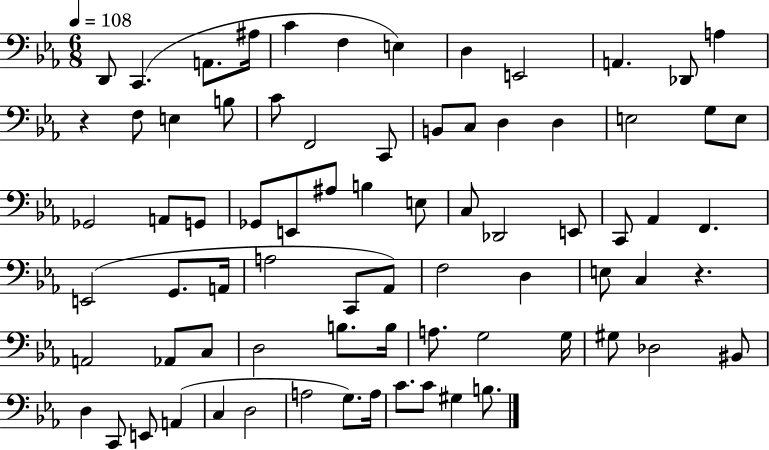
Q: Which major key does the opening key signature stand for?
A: Eb major